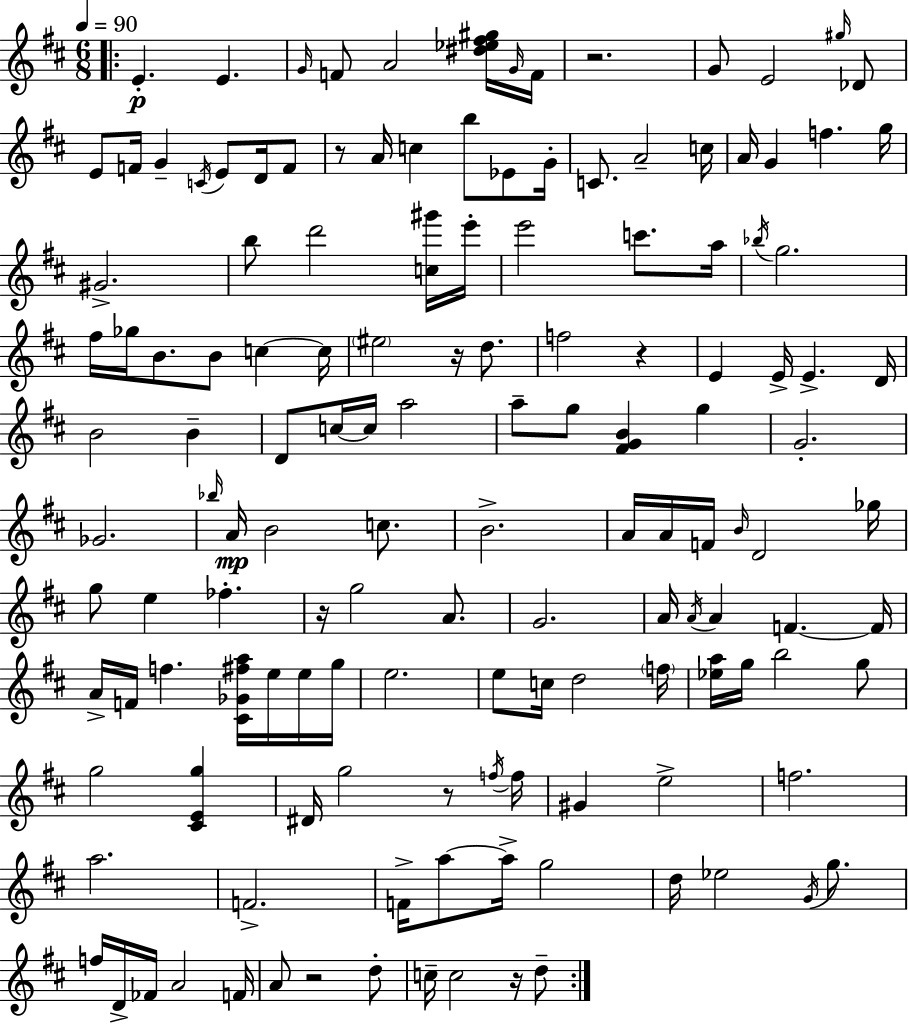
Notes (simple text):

E4/q. E4/q. {G4/s} F4/e A4/h [D#5,Eb5,F#5,G#5]/s {G4/s} F4/s R/h. G4/e E4/h {G#5/s} Db4/e E4/e F4/s G4/q {C4/s} E4/e D4/s F4/e R/e A4/s C5/q B5/e Eb4/e G4/s C4/e. A4/h C5/s A4/s G4/q F5/q. G5/s G#4/h. B5/e D6/h [C5,G#6]/s E6/s E6/h C6/e. A5/s {Bb5/s} G5/h. F#5/s Gb5/s B4/e. B4/e C5/q C5/s E#5/h R/s D5/e. F5/h R/q E4/q E4/s E4/q. D4/s B4/h B4/q D4/e C5/s C5/s A5/h A5/e G5/e [F#4,G4,B4]/q G5/q G4/h. Gb4/h. {Bb5/s} A4/s B4/h C5/e. B4/h. A4/s A4/s F4/s {B4/s} D4/h Gb5/s G5/e E5/q Fb5/q. R/s G5/h A4/e. G4/h. A4/s {A4/s} A4/q F4/q. F4/s A4/s F4/s F5/q. [C#4,Gb4,F#5,A5]/s E5/s E5/s G5/s E5/h. E5/e C5/s D5/h F5/s [Eb5,A5]/s G5/s B5/h G5/e G5/h [C#4,E4,G5]/q D#4/s G5/h R/e {F5/s} F5/s G#4/q E5/h F5/h. A5/h. F4/h. F4/s A5/e A5/s G5/h D5/s Eb5/h {G4/s} G5/e. F5/s D4/s Fb4/s A4/h F4/s A4/e R/h D5/e C5/s C5/h R/s D5/e